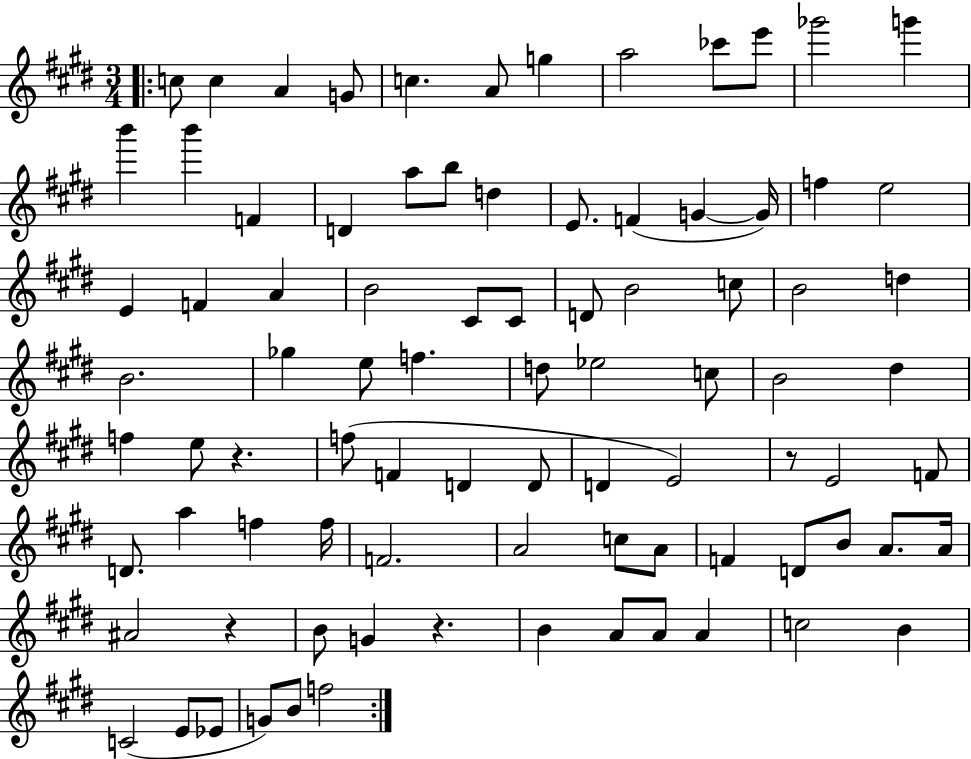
{
  \clef treble
  \numericTimeSignature
  \time 3/4
  \key e \major
  \repeat volta 2 { \bar ".|:" c''8 c''4 a'4 g'8 | c''4. a'8 g''4 | a''2 ces'''8 e'''8 | ges'''2 g'''4 | \break b'''4 b'''4 f'4 | d'4 a''8 b''8 d''4 | e'8. f'4( g'4~ g'16) | f''4 e''2 | \break e'4 f'4 a'4 | b'2 cis'8 cis'8 | d'8 b'2 c''8 | b'2 d''4 | \break b'2. | ges''4 e''8 f''4. | d''8 ees''2 c''8 | b'2 dis''4 | \break f''4 e''8 r4. | f''8( f'4 d'4 d'8 | d'4 e'2) | r8 e'2 f'8 | \break d'8. a''4 f''4 f''16 | f'2. | a'2 c''8 a'8 | f'4 d'8 b'8 a'8. a'16 | \break ais'2 r4 | b'8 g'4 r4. | b'4 a'8 a'8 a'4 | c''2 b'4 | \break c'2( e'8 ees'8 | g'8) b'8 f''2 | }
}